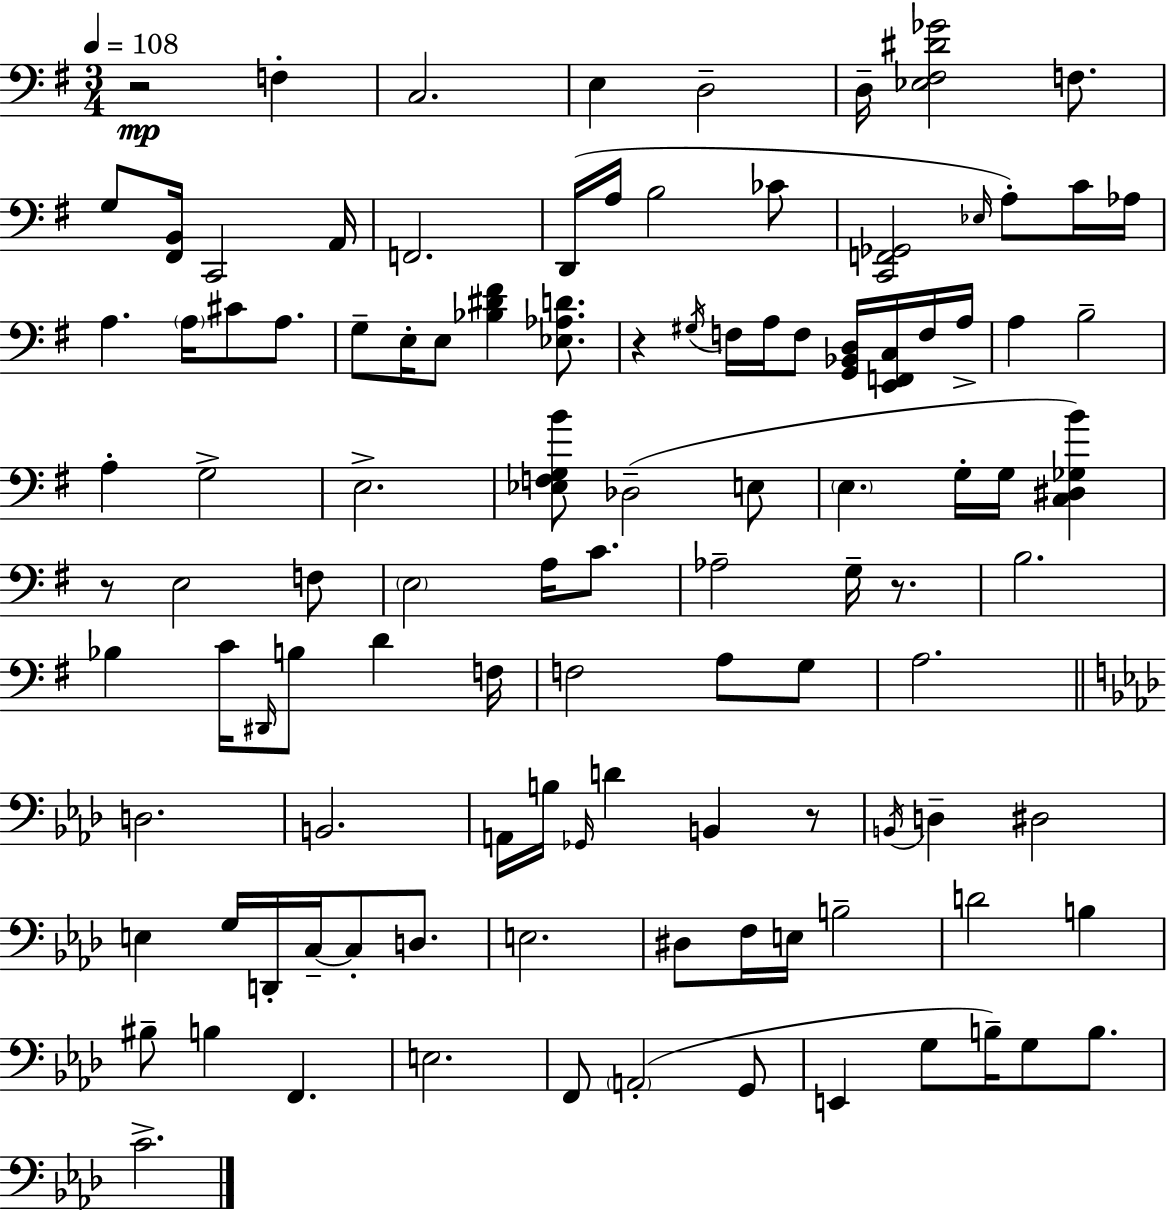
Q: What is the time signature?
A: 3/4